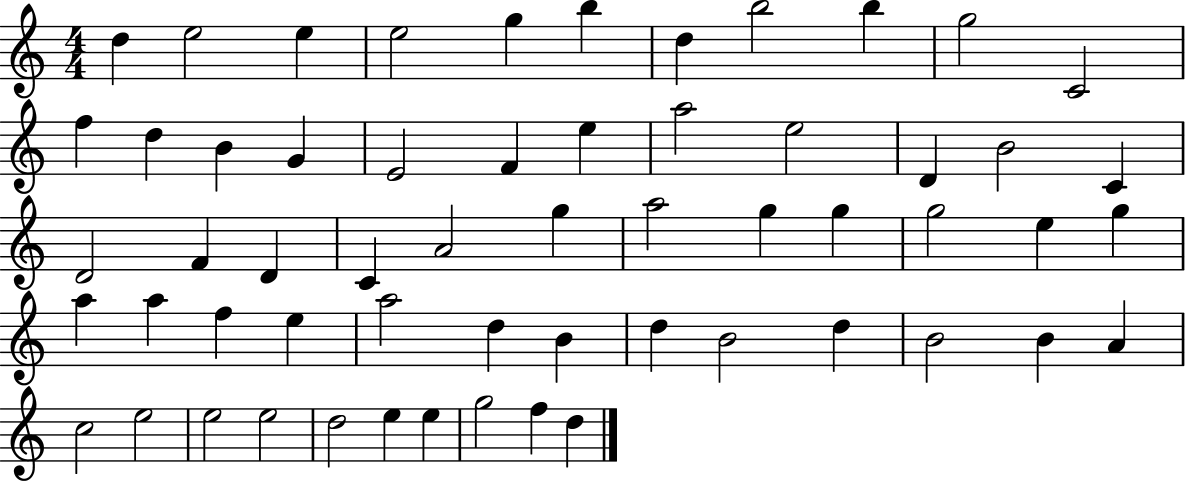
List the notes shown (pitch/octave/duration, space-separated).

D5/q E5/h E5/q E5/h G5/q B5/q D5/q B5/h B5/q G5/h C4/h F5/q D5/q B4/q G4/q E4/h F4/q E5/q A5/h E5/h D4/q B4/h C4/q D4/h F4/q D4/q C4/q A4/h G5/q A5/h G5/q G5/q G5/h E5/q G5/q A5/q A5/q F5/q E5/q A5/h D5/q B4/q D5/q B4/h D5/q B4/h B4/q A4/q C5/h E5/h E5/h E5/h D5/h E5/q E5/q G5/h F5/q D5/q